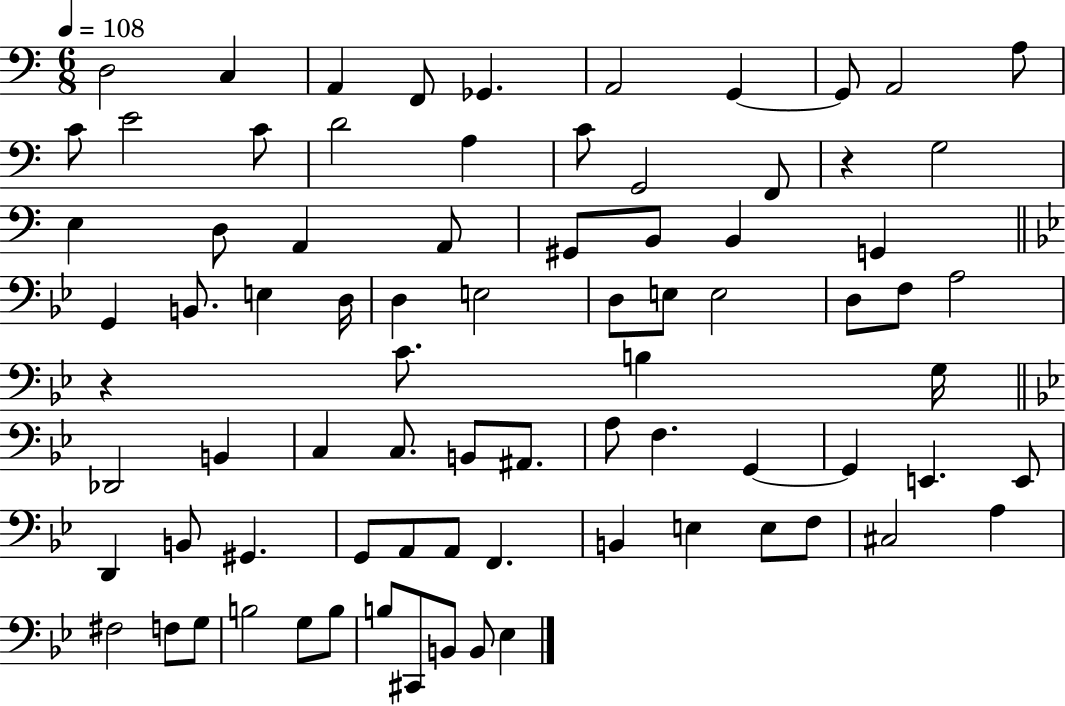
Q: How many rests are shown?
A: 2